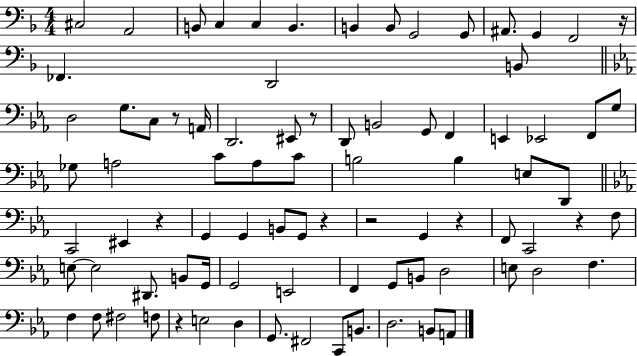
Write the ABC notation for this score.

X:1
T:
M:4/4
L:1/8
K:F clef=bass
^C,4 A,,4 | =B,, C,2 C,2 =B,,3 | =B,,2 =B,, G,,4 G,, | ^A,,3/2 G,,2 F,,4 z/2 |
_F,,3 D,,4 =B,, ||
K:Cm clef=bass
D,4 G,3/2 C, z =A,,/2 | D,,6 ^E,, z | D,, =B,,4 G,, F,,2 | =E,,2 _E,,4 F,, G, |
_G, =A,4 C =A, C | =B,4 =B,2 =E, D,, ||
K:Eb clef=bass
C,,4 ^E,,2 z2 | G,,2 G,,2 =B,, G,, z2 | z4 G,,2 z2 | F,, C,,4 z2 F, |
=E,- =E,4 ^D,,3/2 =B,, G,,/2 | G,,4 =E,,4 | F,,2 G,, =B,, D,4 | =E, D,4 F,3 |
F,2 F, ^F,4 =F, | z2 =E,4 D,2 | G,,3/2 ^F,,4 C,, =B,,3/2 | D,6 =B,, =A,, |]